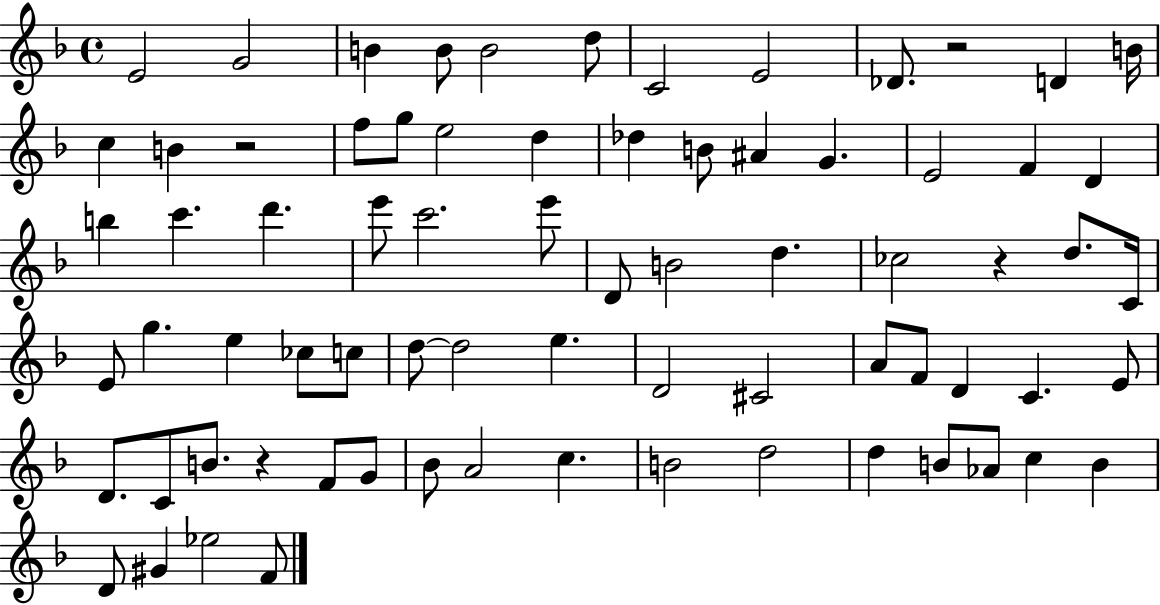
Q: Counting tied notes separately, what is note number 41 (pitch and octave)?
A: C5